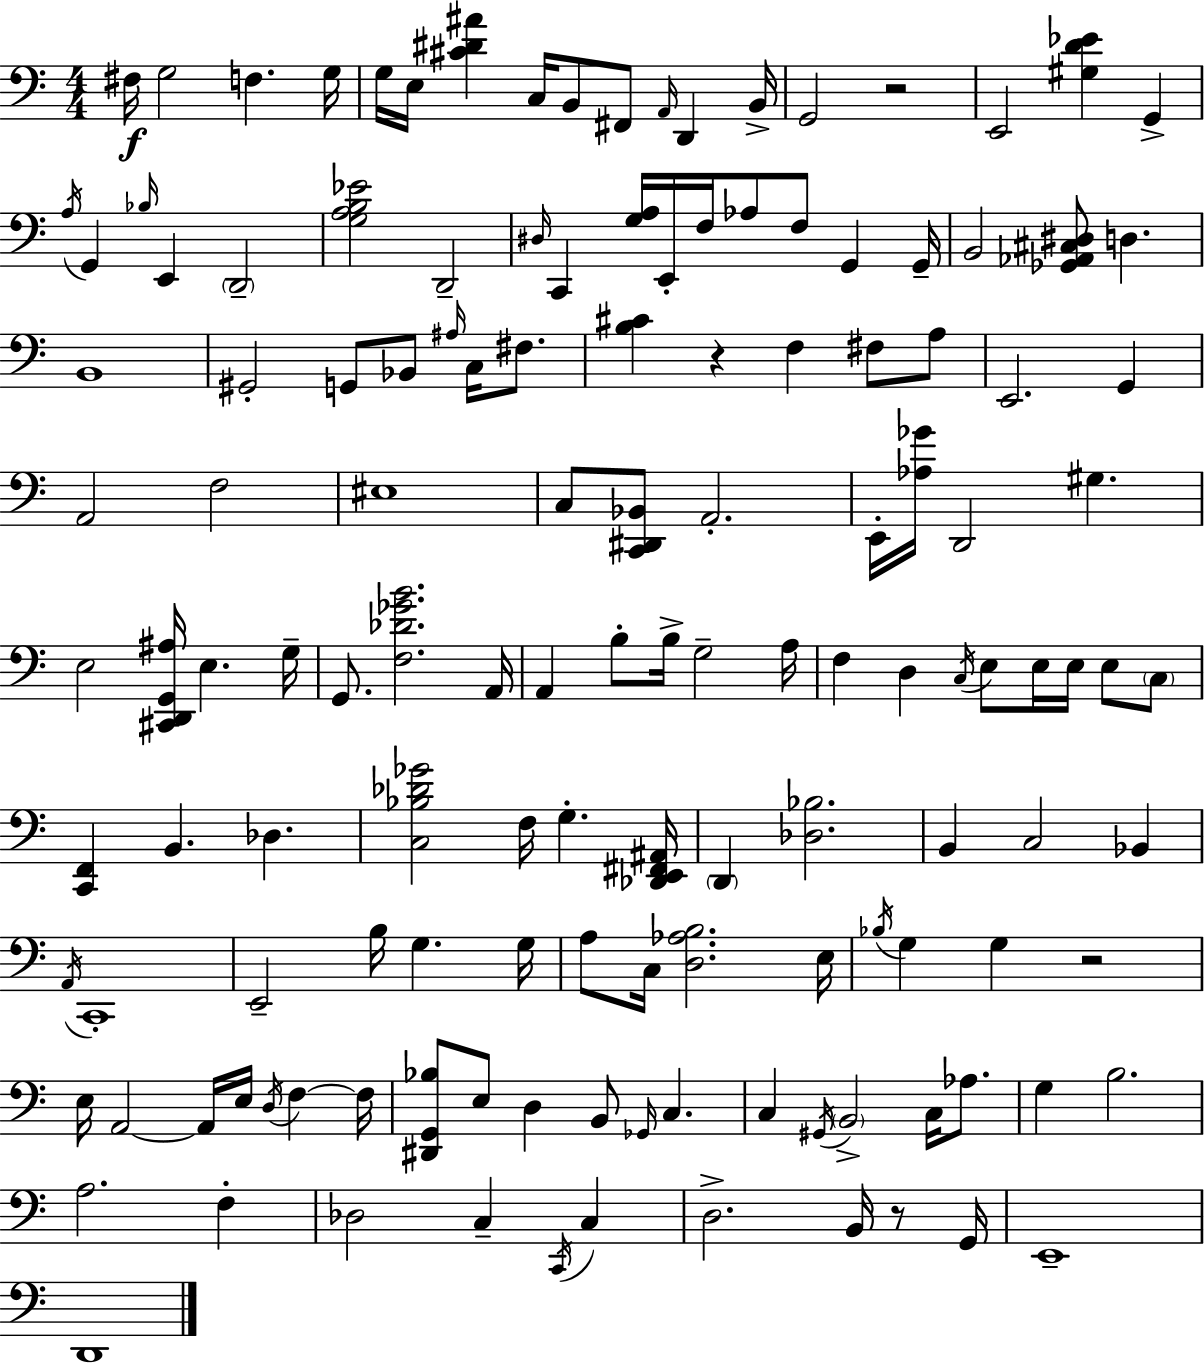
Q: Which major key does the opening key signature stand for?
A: C major